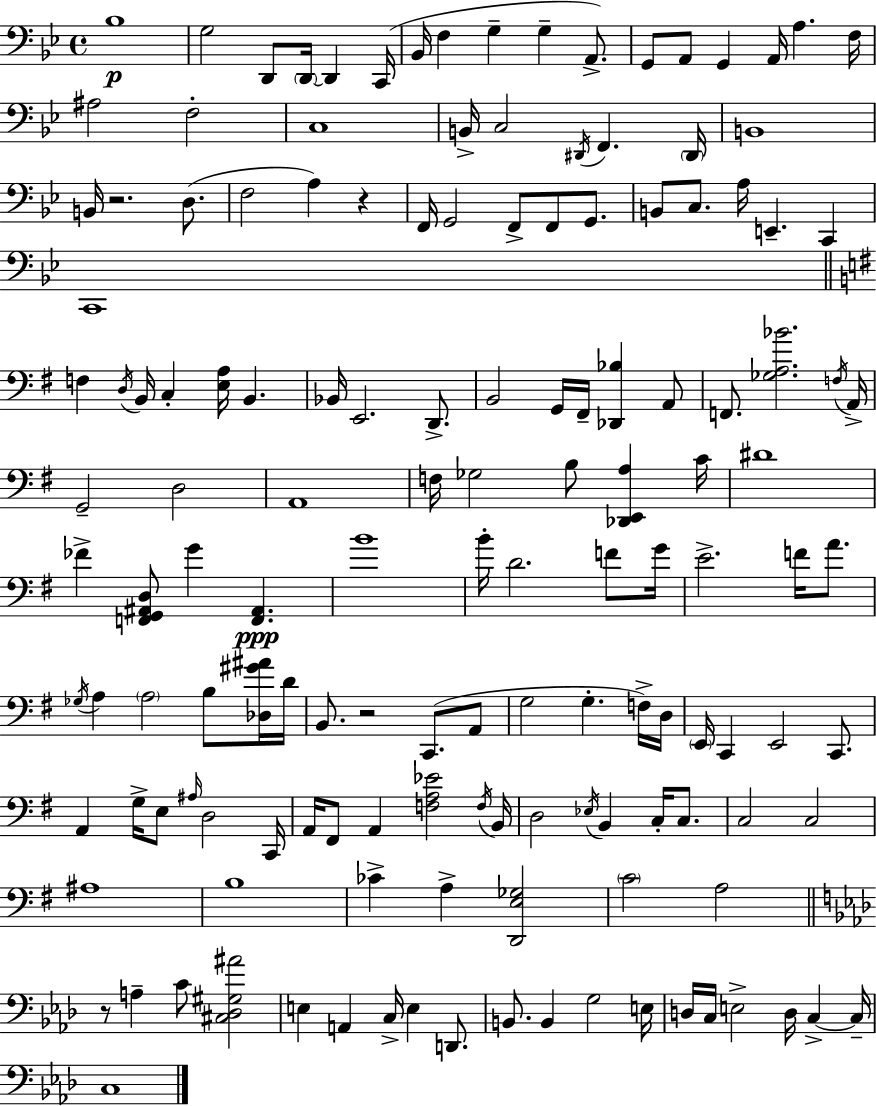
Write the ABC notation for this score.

X:1
T:
M:C
L:1/8
K:Bb clef=bass
!p!B,8 | G,4 D,, D,,/2- D,,2 (C,,/2 | B,,/2 F,2 !tenuto!G,2 !tenuto!G,2 !accent!A,,3/2) | G,, A,, G,,2 A,,/2 A,3 F,/2 |
^A,4 .F,4 | C,8 | !accent!=B,,/2 C,4 {/^D,,/2} F,,3 ^D,,/2 | =B,,8 |
=B,,/2 z6 (D,3/2 | F,4 A,2) z2 | F,,/2 G,,4 !accent!F,, F,, G,,3/2 | =B,, C,3/2 A,/2 !tenuto!=E,,3 C,,2 |
C,,8 ||
K:Em clef=bass
=F,2 {/D,/2} B,,/2 .C,2 [E,A,]/2 B,,3 | _B,,/2 E,,6 !accent!D,,3/2 | B,,4 G,,/2 !tenuto!F,,/2 [_D,,_B,]2 A,, | =F,,3/2 [_G,A,_B]6 {/=F,/2} !accent!A,,/2 |
!tenuto!G,,4 D,4 | A,,8 | =F,/2 _G,4 B, [_D,,E,,A,]2 C/2 | ^D8 |
!accent!_F2 [=F,,G,,^A,,D,] G2 !ppp![=F,,^A,,]3 | B8 | .B/2 D6 =F G/2 | !accent!E6 =F/2 A3/2 |
{/_G,/2} A,2 A,4 B, [_D,^G^A]/2 =D/2 | B,,3/2 z4 (C,,3/2 A,, | G,4 .G,3 !accent!=F,/2) D,/2 | E,,/2 C,,2 E,,4 C,,3/2 |
A,,2 !accent!G,/2 E, {^A,/2} D,4 C,,/2 | A,,/2 F,, A,,2 [=F,A,_E]4 {/=F,/2} B,,/2 | D,4 {/_E,/2} B,,2 .C,/2 C,3/2 | C,4 C,4 |
^A,8 | B,8 | !accent!_C2 !accent!A,2 [D,,E,_G,]4 | C4 A,4 ||
K:Fm clef=bass
z !tenuto!=A,2 C [^C,D,^G,^A]4 | =E,2 =A,,2 !accent!C,/2 =E,2 =D,,3/2 | =B,,3/2 =B,,2 G,4 =E,/2 | =D,/2 C,/2 !accent!=E,4 =D,/2 !accent!C,2- !tenuto!C,/2 |
C,8 |]